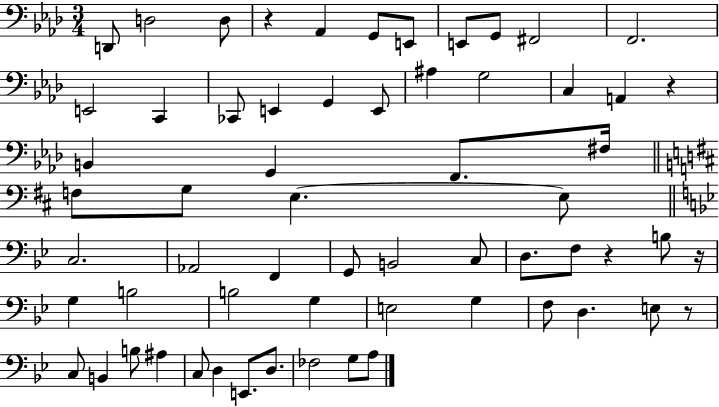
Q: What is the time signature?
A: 3/4